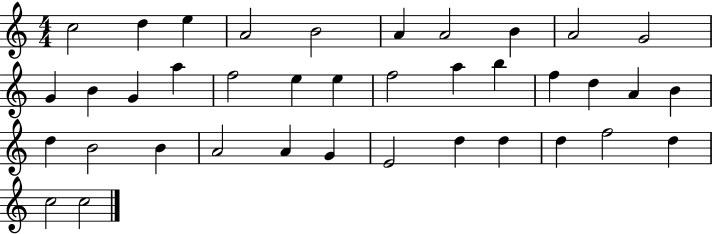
{
  \clef treble
  \numericTimeSignature
  \time 4/4
  \key c \major
  c''2 d''4 e''4 | a'2 b'2 | a'4 a'2 b'4 | a'2 g'2 | \break g'4 b'4 g'4 a''4 | f''2 e''4 e''4 | f''2 a''4 b''4 | f''4 d''4 a'4 b'4 | \break d''4 b'2 b'4 | a'2 a'4 g'4 | e'2 d''4 d''4 | d''4 f''2 d''4 | \break c''2 c''2 | \bar "|."
}